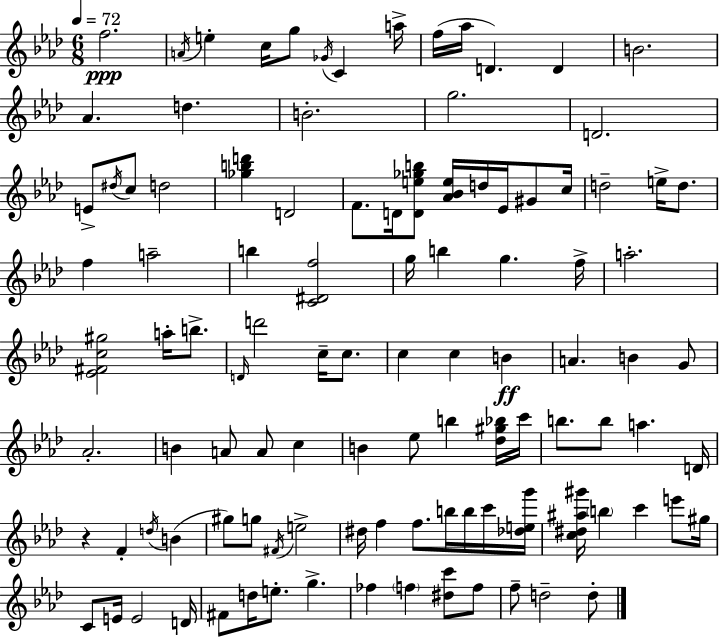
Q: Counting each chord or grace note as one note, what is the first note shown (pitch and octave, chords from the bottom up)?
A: F5